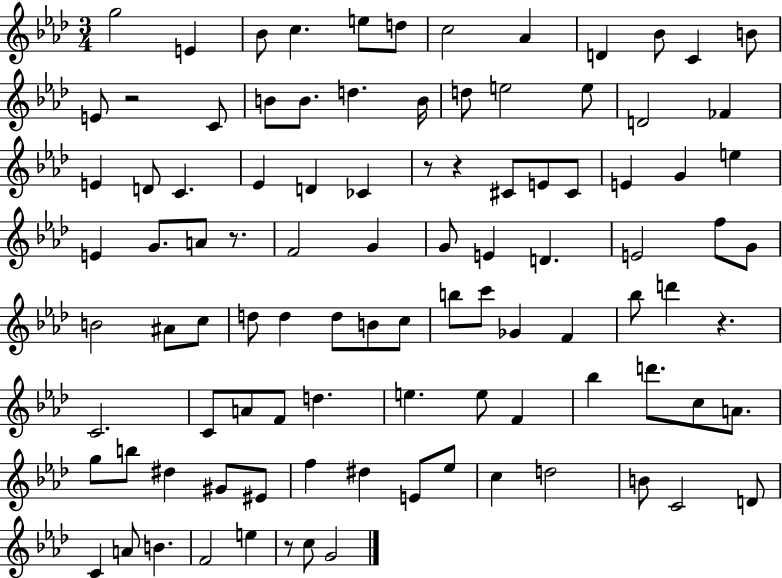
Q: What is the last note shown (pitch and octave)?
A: G4